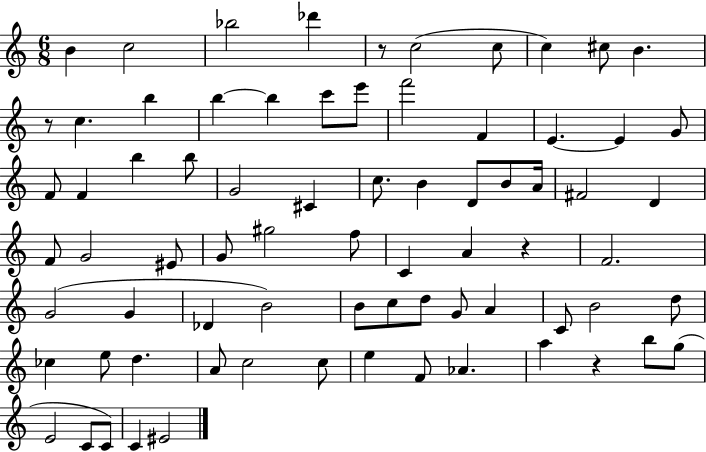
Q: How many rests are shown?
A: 4